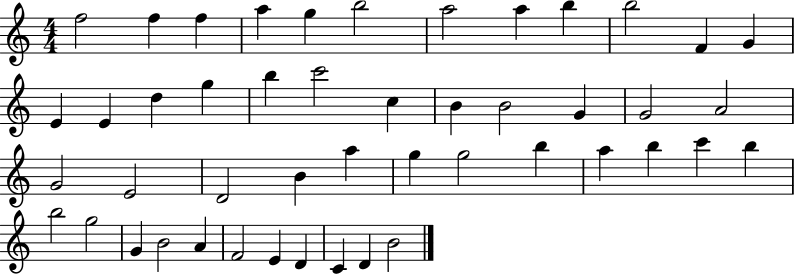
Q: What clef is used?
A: treble